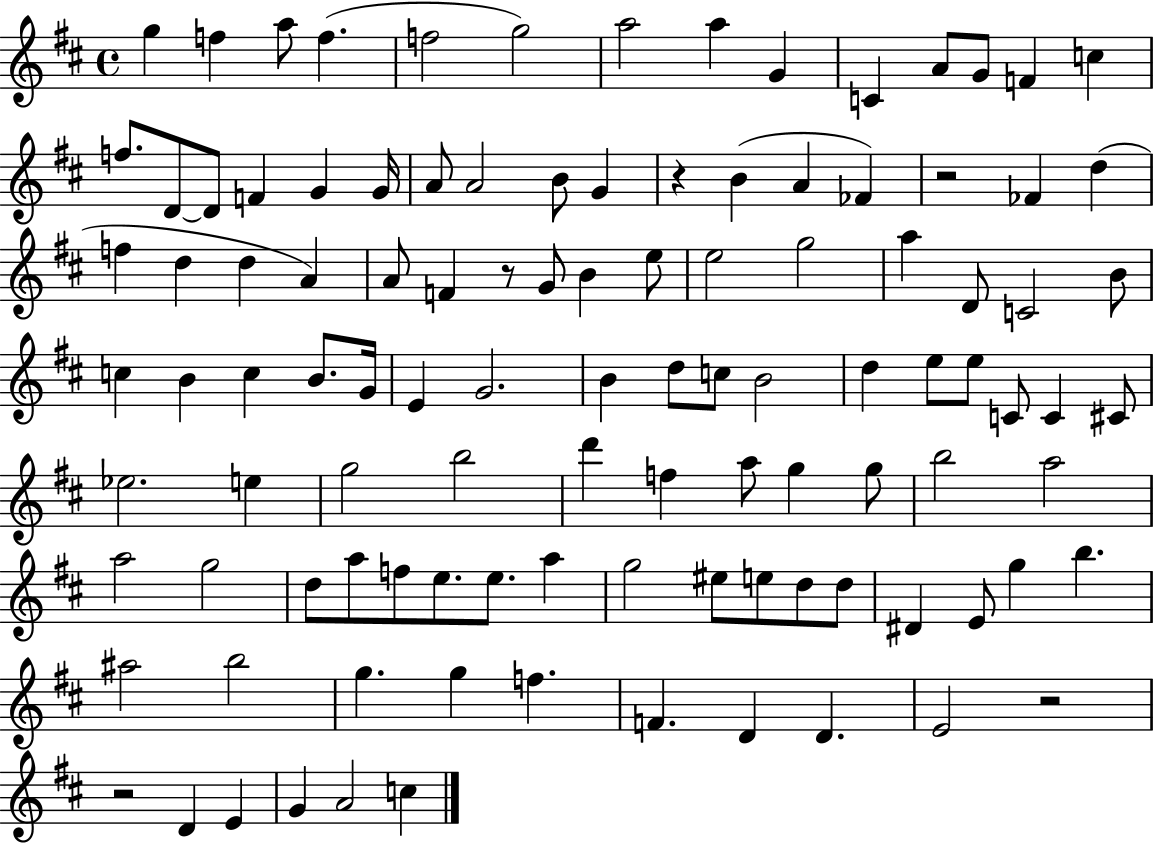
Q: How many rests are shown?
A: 5